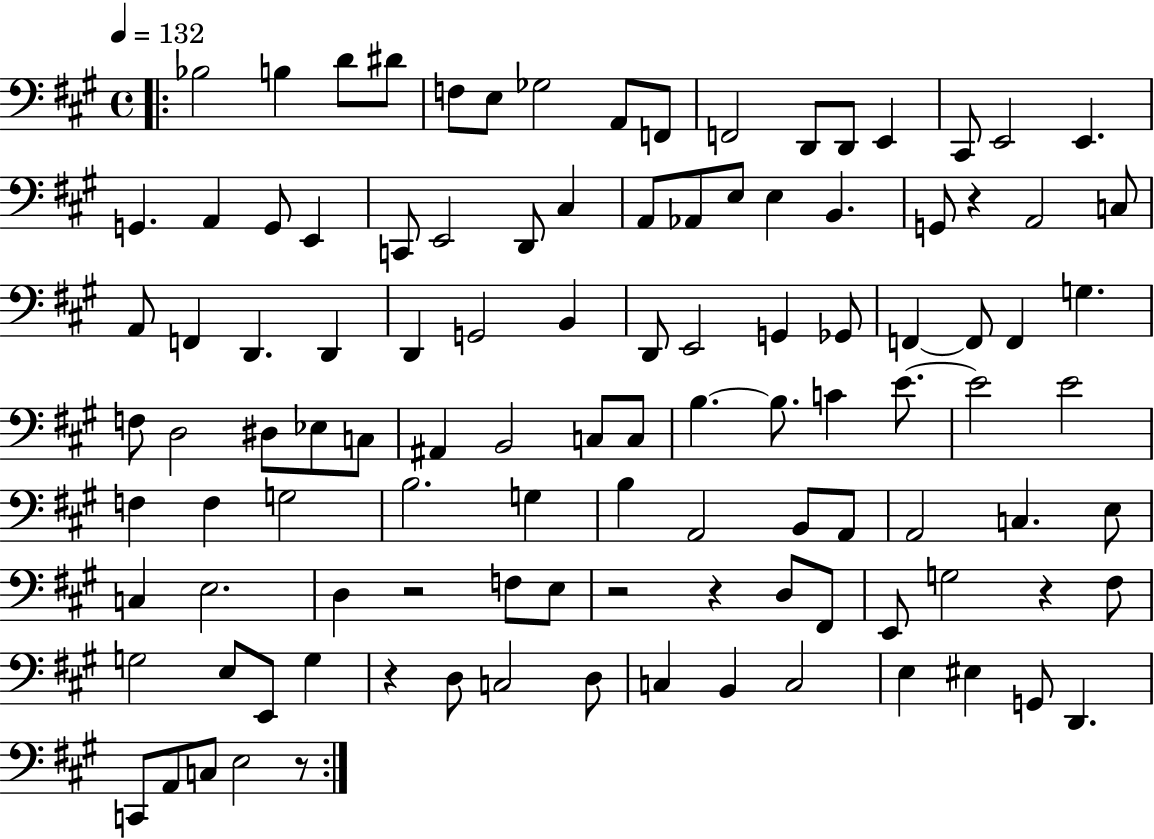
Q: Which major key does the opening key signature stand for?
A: A major